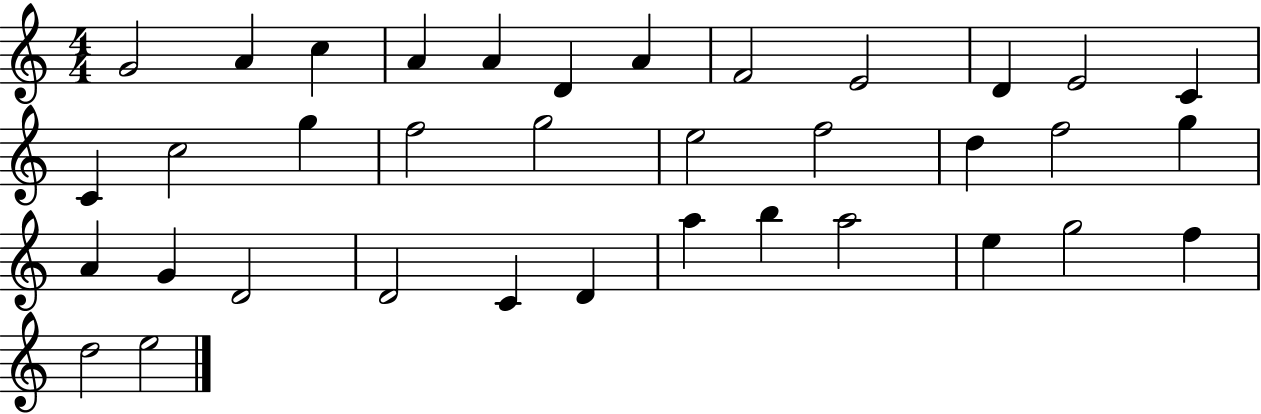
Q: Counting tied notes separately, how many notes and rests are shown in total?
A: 36